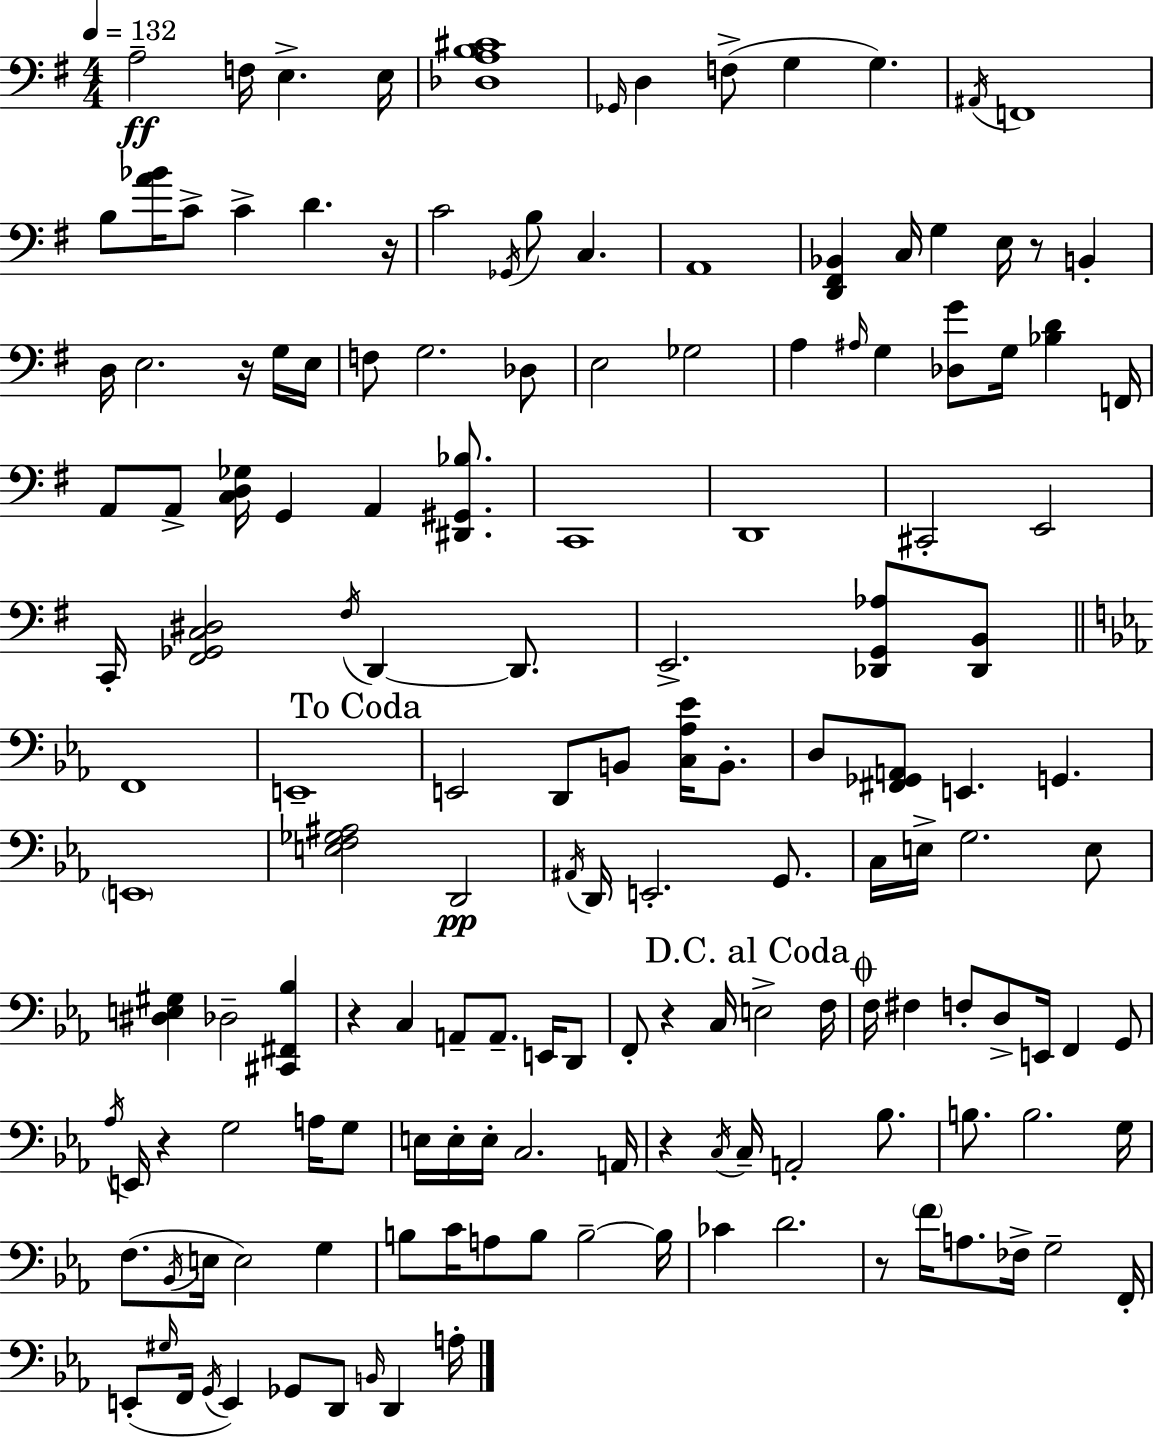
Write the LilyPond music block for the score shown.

{
  \clef bass
  \numericTimeSignature
  \time 4/4
  \key e \minor
  \tempo 4 = 132
  a2--\ff f16 e4.-> e16 | <des a b cis'>1 | \grace { ges,16 } d4 f8->( g4 g4.) | \acciaccatura { ais,16 } f,1 | \break b8 <a' bes'>16 c'8-> c'4-> d'4. r16 | c'2 \acciaccatura { ges,16 } b8 c4. | a,1 | <d, fis, bes,>4 c16 g4 e16 r8 b,4-. | \break d16 e2. r16 g16 e16 | f8 g2. des8 | e2 ges2 | a4 \grace { ais16 } g4 <des g'>8 g16 <bes d'>4 f,16 | \break a,8 a,8-> <c d ges>16 g,4 a,4 <dis, gis, bes>8. | c,1 | d,1 | cis,2-. e,2 | \break c,16-. <fis, ges, c dis>2 \acciaccatura { fis16 } d,4~ d,8. | e,2.-> <des, g, aes>8 <des, b,>8 | \bar "||" \break \key c \minor f,1 | e,1-- | \once \override Score.RehearsalMark.break-visibility = #begin-of-line-invisible \once \override Score.RehearsalMark.self-alignment-X = #RIGHT \mark "To Coda" e,2 d,8 b,8 <c aes ees'>16 b,8.-. | d8 <fis, ges, a,>8 e,4. g,4. | \break \parenthesize e,1 | <e f ges ais>2 d,2\pp | \acciaccatura { ais,16 } d,16 e,2.-. g,8. | c16 e16-> g2. e8 | \break <dis e gis>4 des2-- <cis, fis, bes>4 | r4 c4 a,8-- a,8.-- e,16 d,8 | f,8-. r4 c16 e2-> f16 | \once \override Score.RehearsalMark.break-visibility = #begin-of-line-invisible \once \override Score.RehearsalMark.self-alignment-X = #RIGHT \mark "D.C. al Coda" <>^\markup { \musicglyph "scripts.coda" } f16 fis4 f8-. d8-> e,16 f,4 g,8 | \break \acciaccatura { aes16 } e,16 r4 g2 a16 g8 | e16 e16-. e16-. c2. a,16 | r4 \acciaccatura { c16 } c16-- a,2-. bes8. | b8. b2. g16 | \break f8.( \acciaccatura { bes,16 } e16 e2) g4 | b8 c'16 a8 b8 b2--~ b16 | ces'4 d'2. | r8 \parenthesize f'16 a8. fes16-> g2-- f,16-. | \break e,8-.( \grace { gis16 } f,16 \acciaccatura { g,16 } e,4) ges,8 d,8 \grace { b,16 } d,4 a16-. | \bar "|."
}